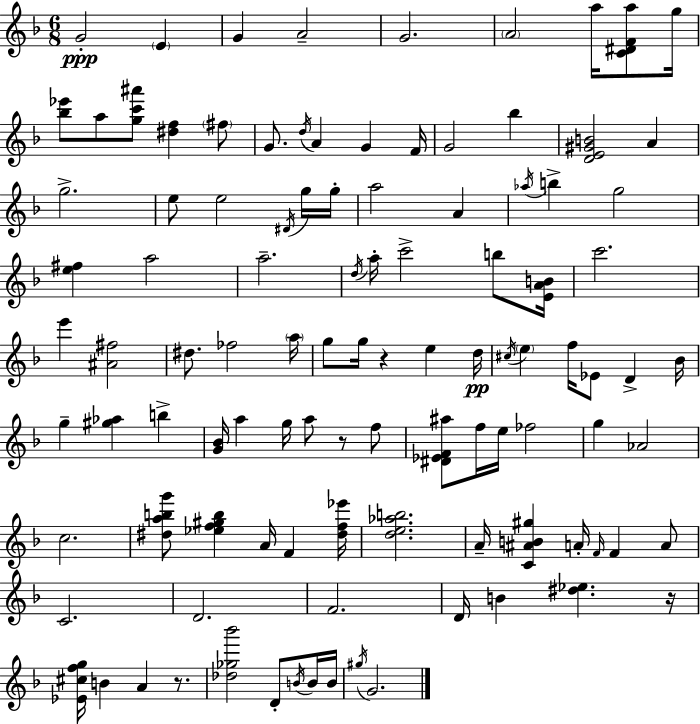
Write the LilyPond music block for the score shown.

{
  \clef treble
  \numericTimeSignature
  \time 6/8
  \key d \minor
  g'2-.\ppp \parenthesize e'4 | g'4 a'2-- | g'2. | \parenthesize a'2 a''16 <c' dis' f' a''>8 g''16 | \break <bes'' ees'''>8 a''8 <g'' c''' ais'''>8 <dis'' f''>4 \parenthesize fis''8 | g'8. \acciaccatura { d''16 } a'4 g'4 f'16 | g'2 bes''4 | <d' e' gis' b'>2 a'4 | \break g''2.-> | e''8 e''2 \acciaccatura { dis'16 } g''16 g''16-. | a''2 a'4 | \acciaccatura { aes''16 } b''4-> g''2 | \break <e'' fis''>4 a''2 | a''2.-- | \acciaccatura { d''16 } a''16-. c'''2-> b''8 <e' a' b'>16 | c'''2. | \break e'''4 <ais' fis''>2 | dis''8. fes''2 \parenthesize a''16 | g''8 g''16 r4 e''4 d''16\pp | \acciaccatura { cis''16 } \parenthesize e''4 f''16 ees'8 d'4-> bes'16 | \break g''4-- <gis'' aes''>4 b''4-> | <g' bes'>16 a''4 g''16 a''8 r8 f''8 | <dis' ees' f' ais''>8 f''16 e''16 fes''2 | g''4 aes'2 | \break c''2. | <dis'' a'' b'' g'''>8 <ees'' f'' gis'' b''>4 a'16 f'4 <dis'' f'' ees'''>16 | <d'' e'' aes'' b''>2. | a'16-- <c' ais' b' gis''>4 a'16-. \grace { f'16 } f'4 a'8 | \break c'2. | d'2. | f'2. | d'16 b'4 <dis'' ees''>4. r16 | \break <ees' cis'' f'' g''>16 b'4 a'4 r8. | <des'' ges'' bes'''>2 d'8-. \acciaccatura { b'16 } b'16 b'16 | \acciaccatura { gis''16 } g'2. | \bar "|."
}